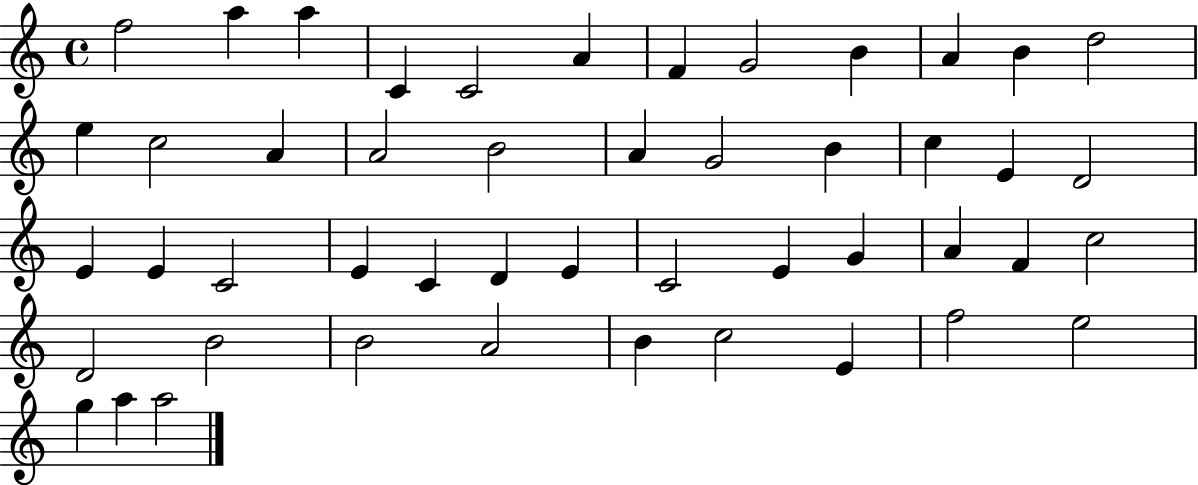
X:1
T:
M:C
L:1/8
K:C
f4 a2 a2 | C2 C4 A2 | F2 G4 B2 | A2 B2 d4 |
e2 c4 A2 | A4 B4 | A2 G4 B2 | c2 E2 D4 |
E2 E2 C4 | E2 C2 D2 E2 | C4 E2 G2 | A2 F2 c4 |
D4 B4 | B4 A4 | B2 c4 E2 | f4 e4 |
g2 a2 a4 |]